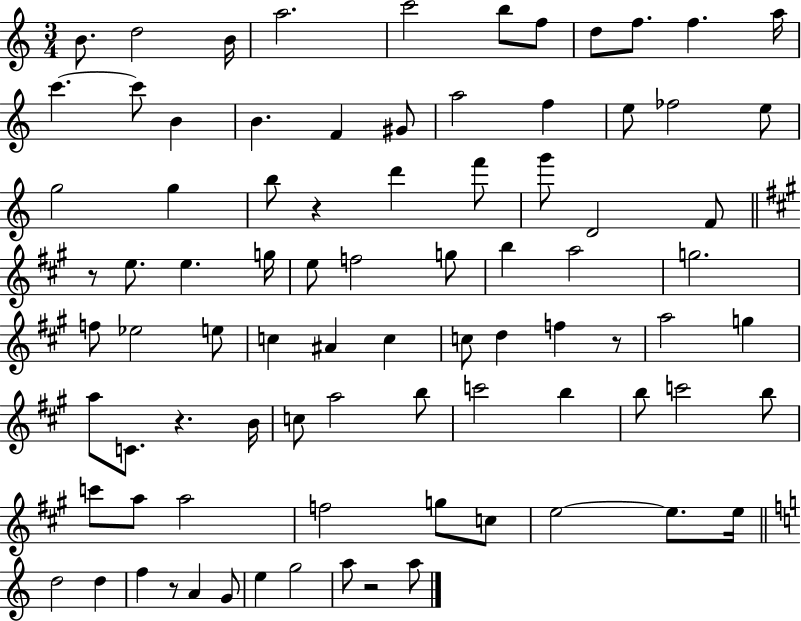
{
  \clef treble
  \numericTimeSignature
  \time 3/4
  \key c \major
  b'8. d''2 b'16 | a''2. | c'''2 b''8 f''8 | d''8 f''8. f''4. a''16 | \break c'''4.~ c'''8 b'4 | b'4. f'4 gis'8 | a''2 f''4 | e''8 fes''2 e''8 | \break g''2 g''4 | b''8 r4 d'''4 f'''8 | g'''8 d'2 f'8 | \bar "||" \break \key a \major r8 e''8. e''4. g''16 | e''8 f''2 g''8 | b''4 a''2 | g''2. | \break f''8 ees''2 e''8 | c''4 ais'4 c''4 | c''8 d''4 f''4 r8 | a''2 g''4 | \break a''8 c'8. r4. b'16 | c''8 a''2 b''8 | c'''2 b''4 | b''8 c'''2 b''8 | \break c'''8 a''8 a''2 | f''2 g''8 c''8 | e''2~ e''8. e''16 | \bar "||" \break \key c \major d''2 d''4 | f''4 r8 a'4 g'8 | e''4 g''2 | a''8 r2 a''8 | \break \bar "|."
}